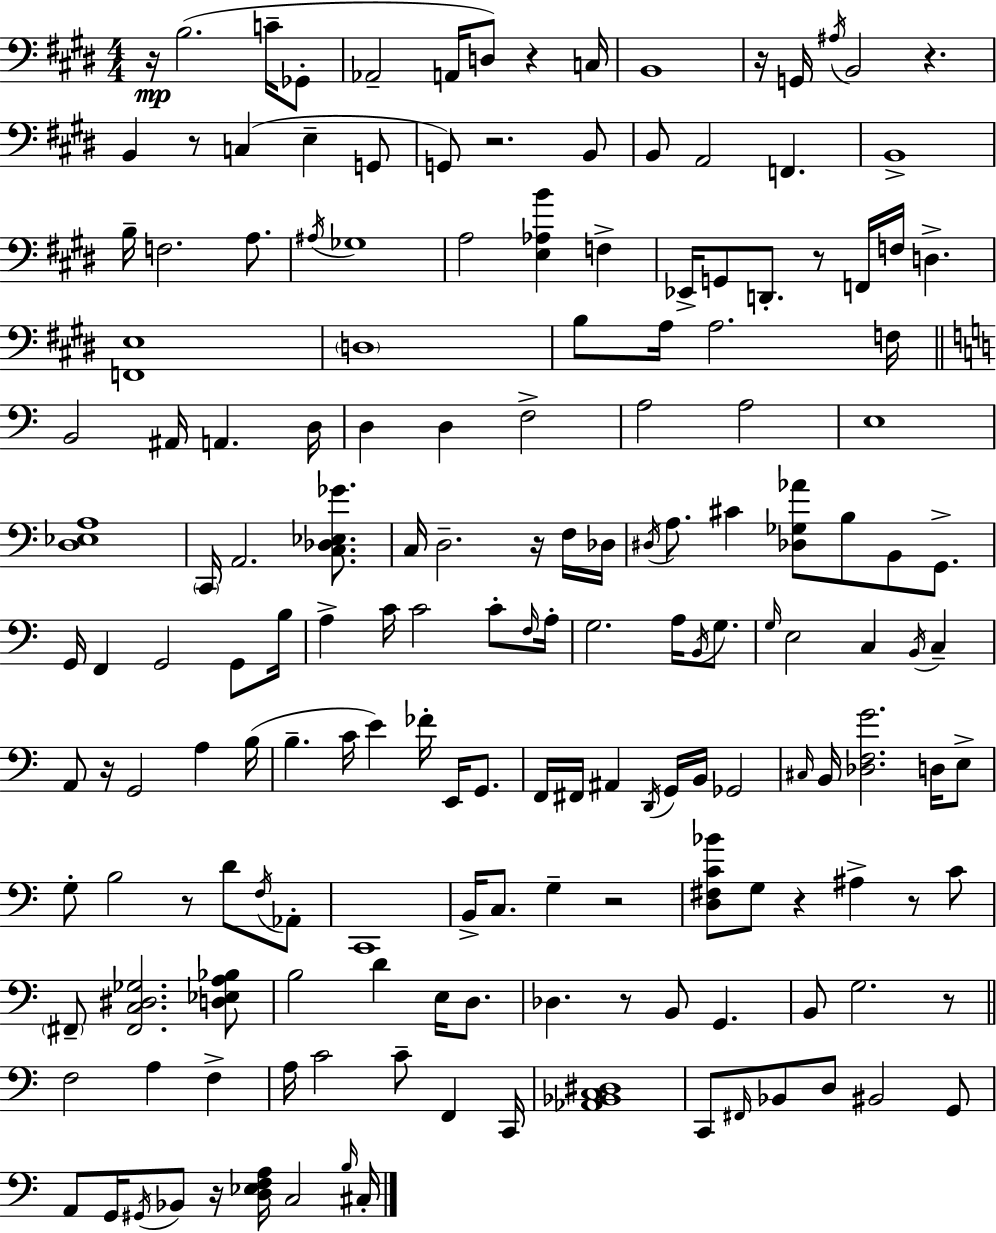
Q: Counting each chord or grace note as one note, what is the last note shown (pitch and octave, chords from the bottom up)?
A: C#3